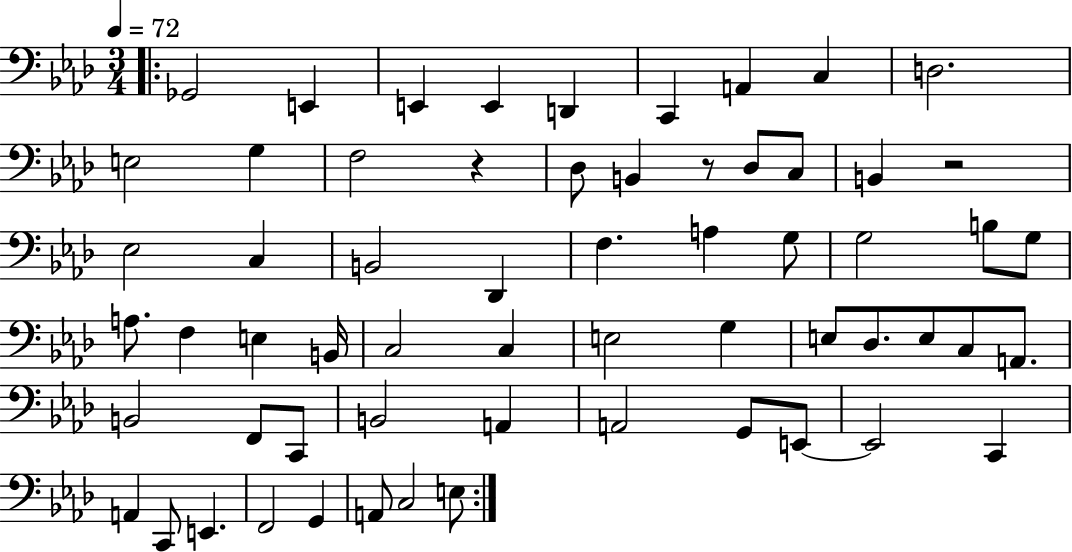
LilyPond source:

{
  \clef bass
  \numericTimeSignature
  \time 3/4
  \key aes \major
  \tempo 4 = 72
  \repeat volta 2 { \bar ".|:" ges,2 e,4 | e,4 e,4 d,4 | c,4 a,4 c4 | d2. | \break e2 g4 | f2 r4 | des8 b,4 r8 des8 c8 | b,4 r2 | \break ees2 c4 | b,2 des,4 | f4. a4 g8 | g2 b8 g8 | \break a8. f4 e4 b,16 | c2 c4 | e2 g4 | e8 des8. e8 c8 a,8. | \break b,2 f,8 c,8 | b,2 a,4 | a,2 g,8 e,8~ | e,2 c,4 | \break a,4 c,8 e,4. | f,2 g,4 | a,8 c2 e8 | }
}